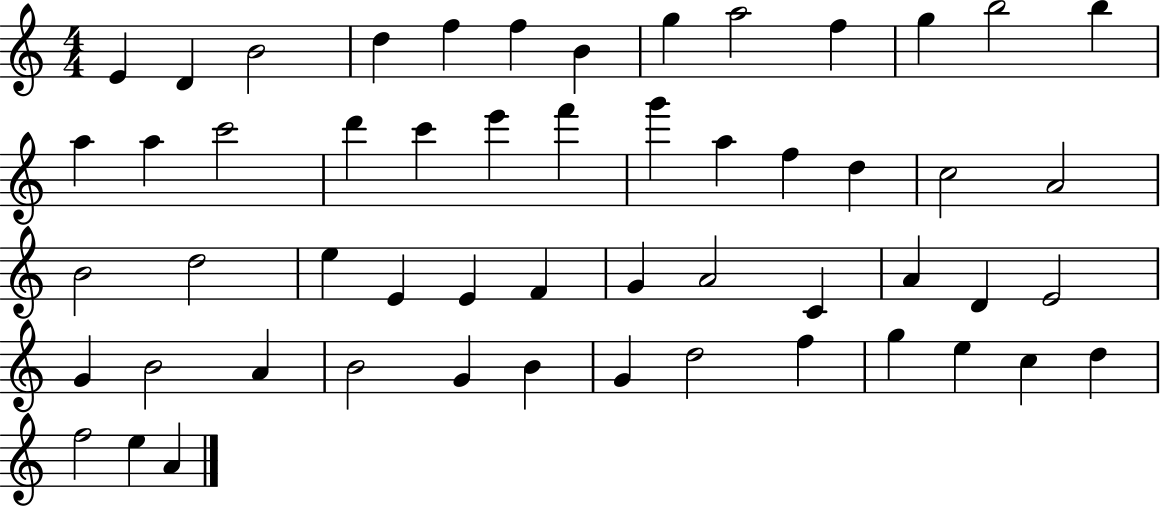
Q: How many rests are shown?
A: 0